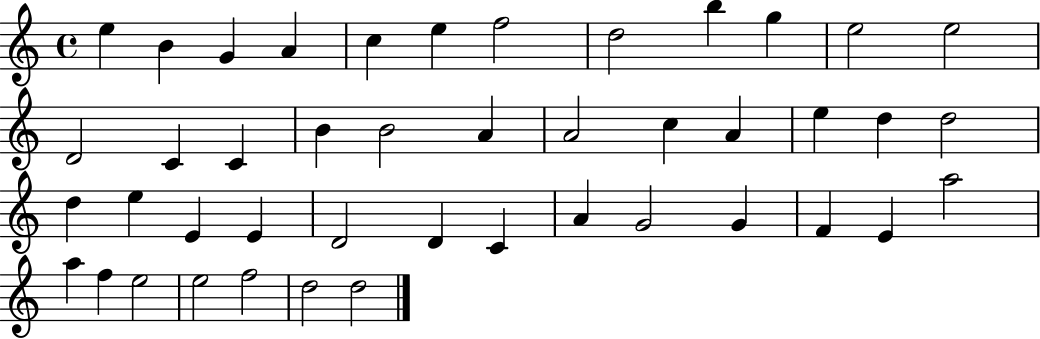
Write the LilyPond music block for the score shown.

{
  \clef treble
  \time 4/4
  \defaultTimeSignature
  \key c \major
  e''4 b'4 g'4 a'4 | c''4 e''4 f''2 | d''2 b''4 g''4 | e''2 e''2 | \break d'2 c'4 c'4 | b'4 b'2 a'4 | a'2 c''4 a'4 | e''4 d''4 d''2 | \break d''4 e''4 e'4 e'4 | d'2 d'4 c'4 | a'4 g'2 g'4 | f'4 e'4 a''2 | \break a''4 f''4 e''2 | e''2 f''2 | d''2 d''2 | \bar "|."
}